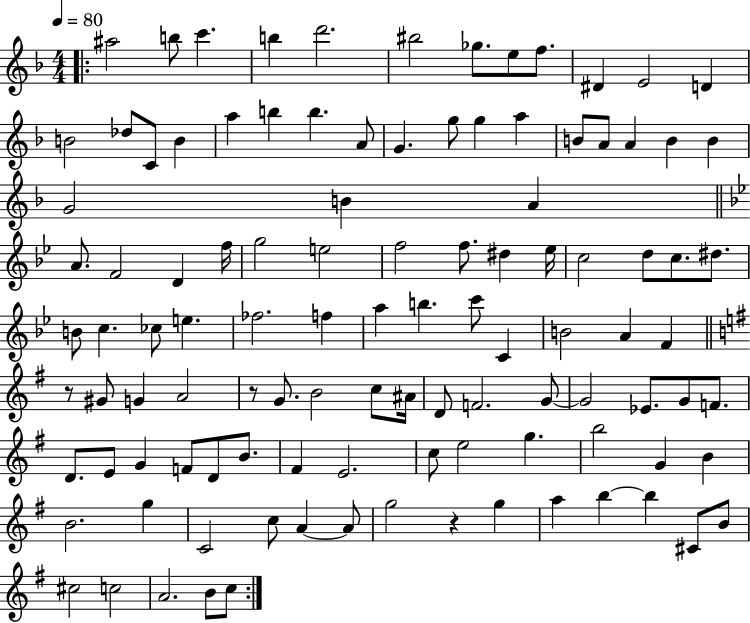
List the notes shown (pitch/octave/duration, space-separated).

A#5/h B5/e C6/q. B5/q D6/h. B#5/h Gb5/e. E5/e F5/e. D#4/q E4/h D4/q B4/h Db5/e C4/e B4/q A5/q B5/q B5/q. A4/e G4/q. G5/e G5/q A5/q B4/e A4/e A4/q B4/q B4/q G4/h B4/q A4/q A4/e. F4/h D4/q F5/s G5/h E5/h F5/h F5/e. D#5/q Eb5/s C5/h D5/e C5/e. D#5/e. B4/e C5/q. Cb5/e E5/q. Fb5/h. F5/q A5/q B5/q. C6/e C4/q B4/h A4/q F4/q R/e G#4/e G4/q A4/h R/e G4/e. B4/h C5/e A#4/s D4/e F4/h. G4/e G4/h Eb4/e. G4/e F4/e. D4/e. E4/e G4/q F4/e D4/e B4/e. F#4/q E4/h. C5/e E5/h G5/q. B5/h G4/q B4/q B4/h. G5/q C4/h C5/e A4/q A4/e G5/h R/q G5/q A5/q B5/q B5/q C#4/e B4/e C#5/h C5/h A4/h. B4/e C5/e